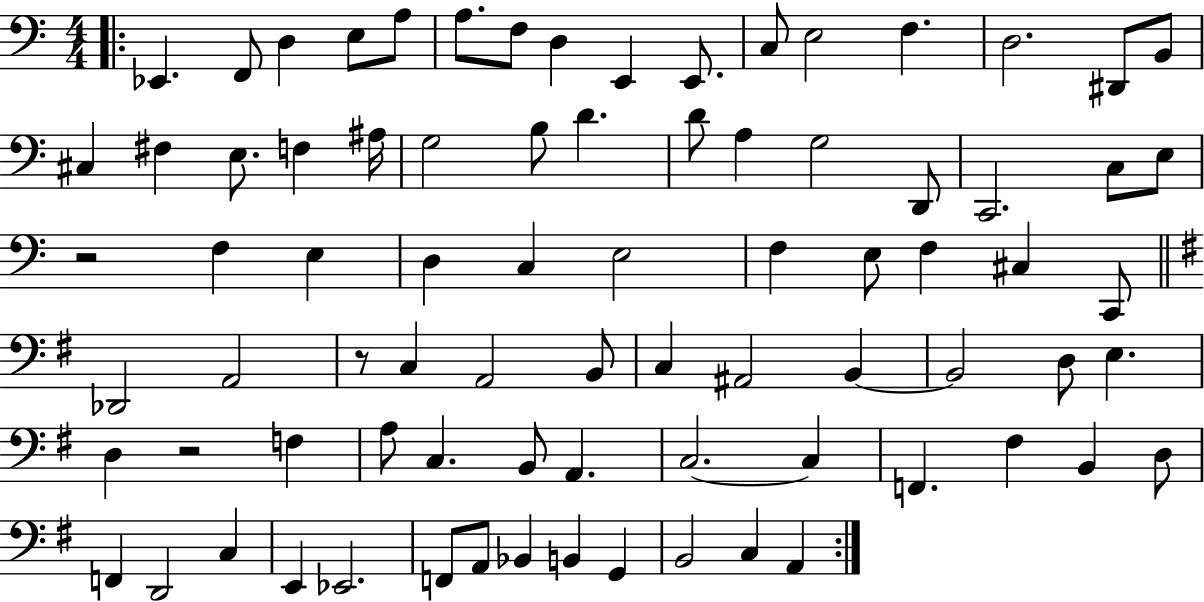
X:1
T:
M:4/4
L:1/8
K:C clef=bass
|: _E,,3 F,, D,2 =E, A, | A,3/2 F, D,2 E,,2 E,,3/2 | C, E,4 F,3 | D,6 ^D,, B,, |
^C,2 ^F,2 E,3/2 =F,2 ^A,/2 | G,4 B, D3 | D A,2 G,4 D,, | C,,6 C, E, |
z4 F,2 E,2 | D,2 C,2 E,4 | F,2 E, F,2 ^C,2 =C,, ||
K:G clef=bass
_D,,4 A,,4 | z C,2 A,,4 B,, | C,2 ^A,,4 B,,2- | B,,4 D, E,3 |
D,2 z4 =F,2 | A, C,3 B,, A,,3 | C,6- C,2 | =F,,3 ^F,2 B,,2 D, |
=F,,2 D,,4 C,2 | E,,2 _E,,6 | =F,, A,, _B,,2 =B,,2 G,,2 | B,,4 C,2 A,,2 :|